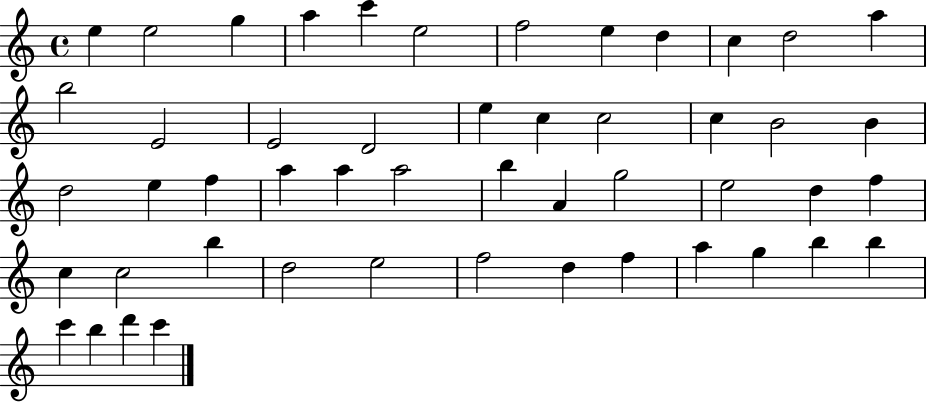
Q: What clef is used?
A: treble